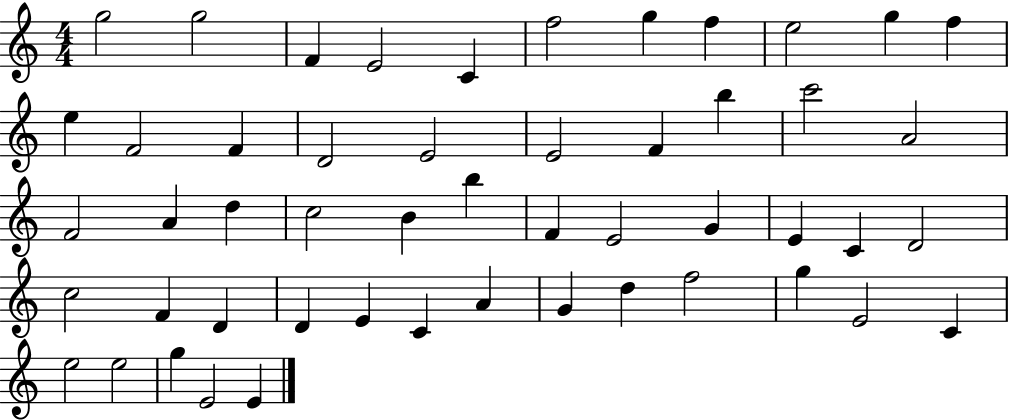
G5/h G5/h F4/q E4/h C4/q F5/h G5/q F5/q E5/h G5/q F5/q E5/q F4/h F4/q D4/h E4/h E4/h F4/q B5/q C6/h A4/h F4/h A4/q D5/q C5/h B4/q B5/q F4/q E4/h G4/q E4/q C4/q D4/h C5/h F4/q D4/q D4/q E4/q C4/q A4/q G4/q D5/q F5/h G5/q E4/h C4/q E5/h E5/h G5/q E4/h E4/q